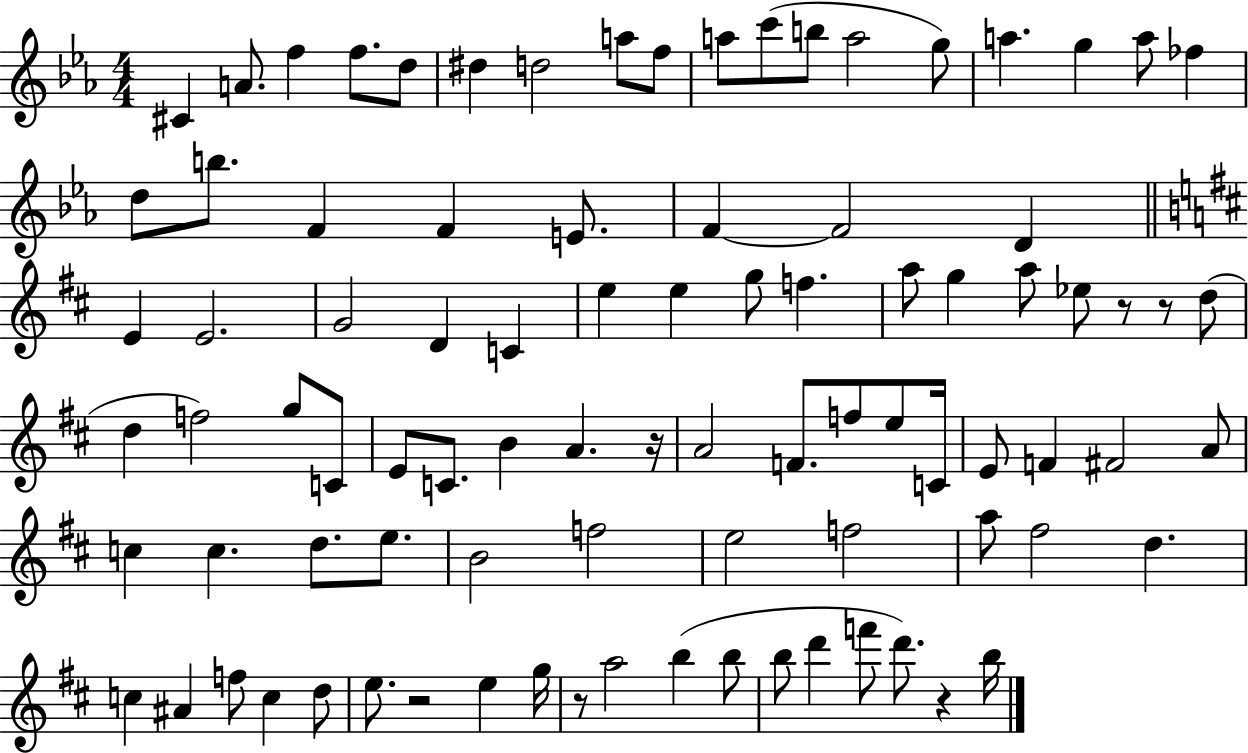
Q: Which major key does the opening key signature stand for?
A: Eb major